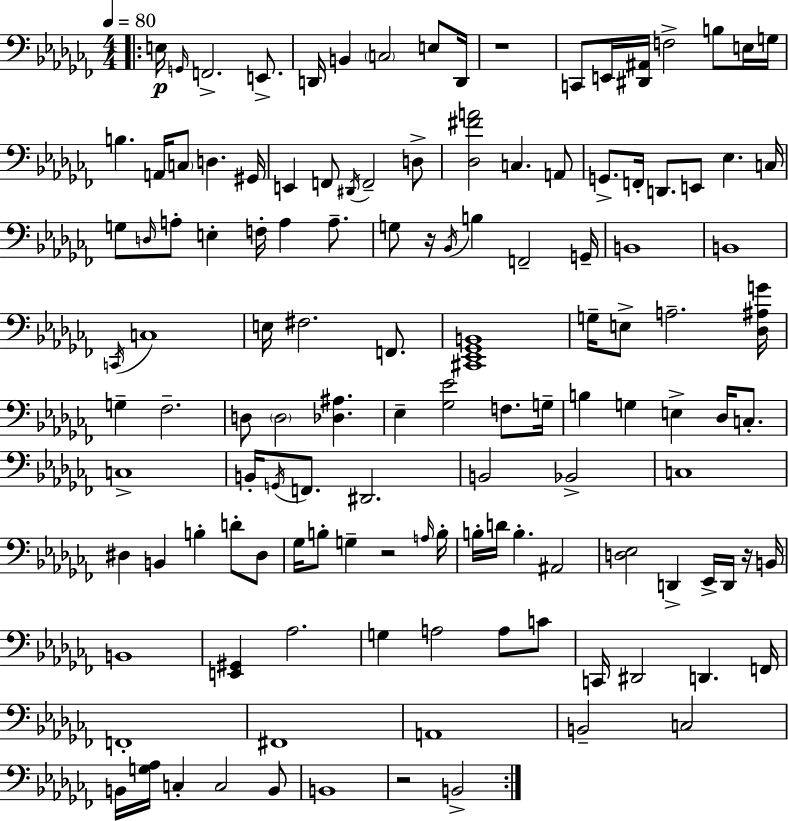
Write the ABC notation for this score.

X:1
T:
M:4/4
L:1/8
Q:1/4=80
K:Abm clef=bass
|: !p!=E,/2 {=G,,/2} !accent!=F,,6 !accent!=E,,3/2 | =D,,/2 =B,,2 =C,4 =E, =D,,/2 | z8 | =C,, =E,,/2 [^D,,^A,,]/2 !accent!=F,4 =B, =E,/2 =G,/2 |
=B,3 =A,,/2 =C, =D,3 ^G,,/2 | =E,,2 =F,, {/^D,,/2} !tenuto!=F,,4 !accent!=D, | [D,^F=A]4 =C,3 =A,, | !accent!=G,,3/2 .=F,,/2 =D,,3/2 =E,, _E,3 =C,/2 |
=G, {=D,/2} .=A, .=E,2 .=F,/2 =A,2 !tenuto!=A,3/2 | =G, z/2 {/B,,/2} =B,2 !tenuto!=F,,4 !tenuto!=G,,/2 | =B,,8 | =B,,8 |
{/=C,,/2} =C,8 | =E,/2 ^F,6 =F,,3/2 | [^C,,E,,G,,=B,,]8 | !tenuto!=G,/2 !accent!=E, !tenuto!=A,6 [D,^A,=G]/2 |
!tenuto!=G,2 !tenuto!F,6 | =D, =D,4 [_D,^A,]3 | !tenuto!E,2 [G,E]4 =F,3/2 !tenuto!=G,/2 | =B,2 =G,2 !accent!=E,2 D,/2 .=C,3/2 |
!accent!=C,8 | .=B,,/2 {/=G,,/2} =F,,3/2 ^D,,6 | =B,,4 !accent!_B,,4 | =C,8 |
^D,2 =B,,2 .=B,2 .=D ^D, | G,/2 .=B, !tenuto!=G,2 z4 {=A,/2} .=B,/2 | .=B,/2 =D/2 .=B,3 ^A,,4 | [=D,E,]4 !accent!=D,,2 !accent!E,,/2 =D,,/2 z/2 =B,,/2 |
=B,,8 | [=E,,^G,,]2 A,6 | =G,2 =A,4 =A, =C | =C,,/2 ^D,,4 =D,,3 =F,,/2 |
.=F,,8 | ^F,,8 | =A,,8 | !tenuto!=B,,4 =C,4 |
=B,,/2 [=G,A,]/2 .=C,2 =C,4 =B,, | =B,,8 | z4 !accent!=B,,4 :|